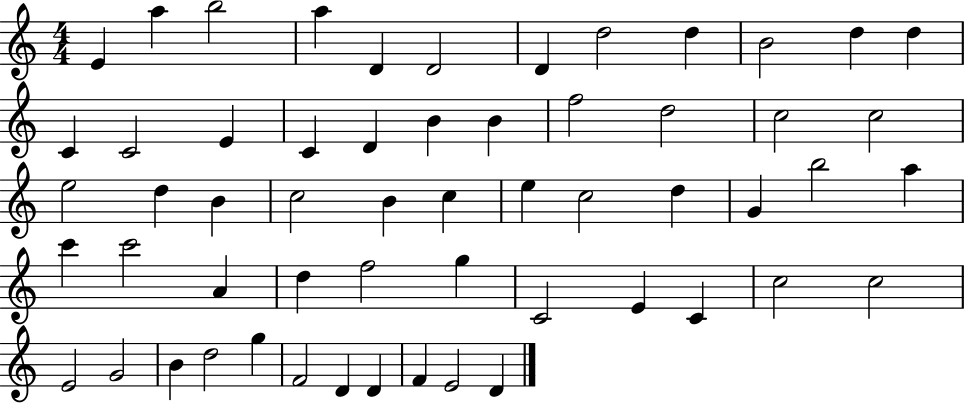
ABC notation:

X:1
T:
M:4/4
L:1/8
K:C
E2 a2 b4 | a2 D2 D4 | D2 d4 d2 | B4 d2 d2 |
C2 C4 E2 | C2 D2 B2 B2 | f4 d4 | c4 c4 |
e4 d2 B2 | c4 B2 c2 | e2 c4 d2 | G2 b4 a2 |
c'2 c'4 A2 | d2 f4 g2 | C4 E2 C2 | c4 c4 |
E4 G4 | B2 d4 g2 | F4 D2 D2 | F2 E4 D2 |]